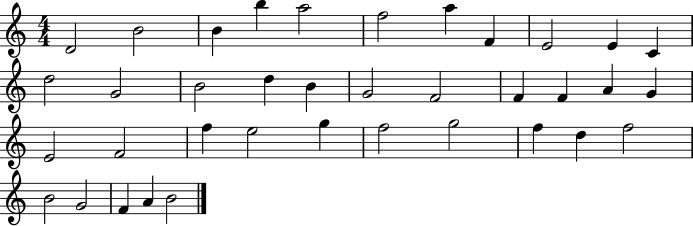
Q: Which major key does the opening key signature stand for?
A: C major